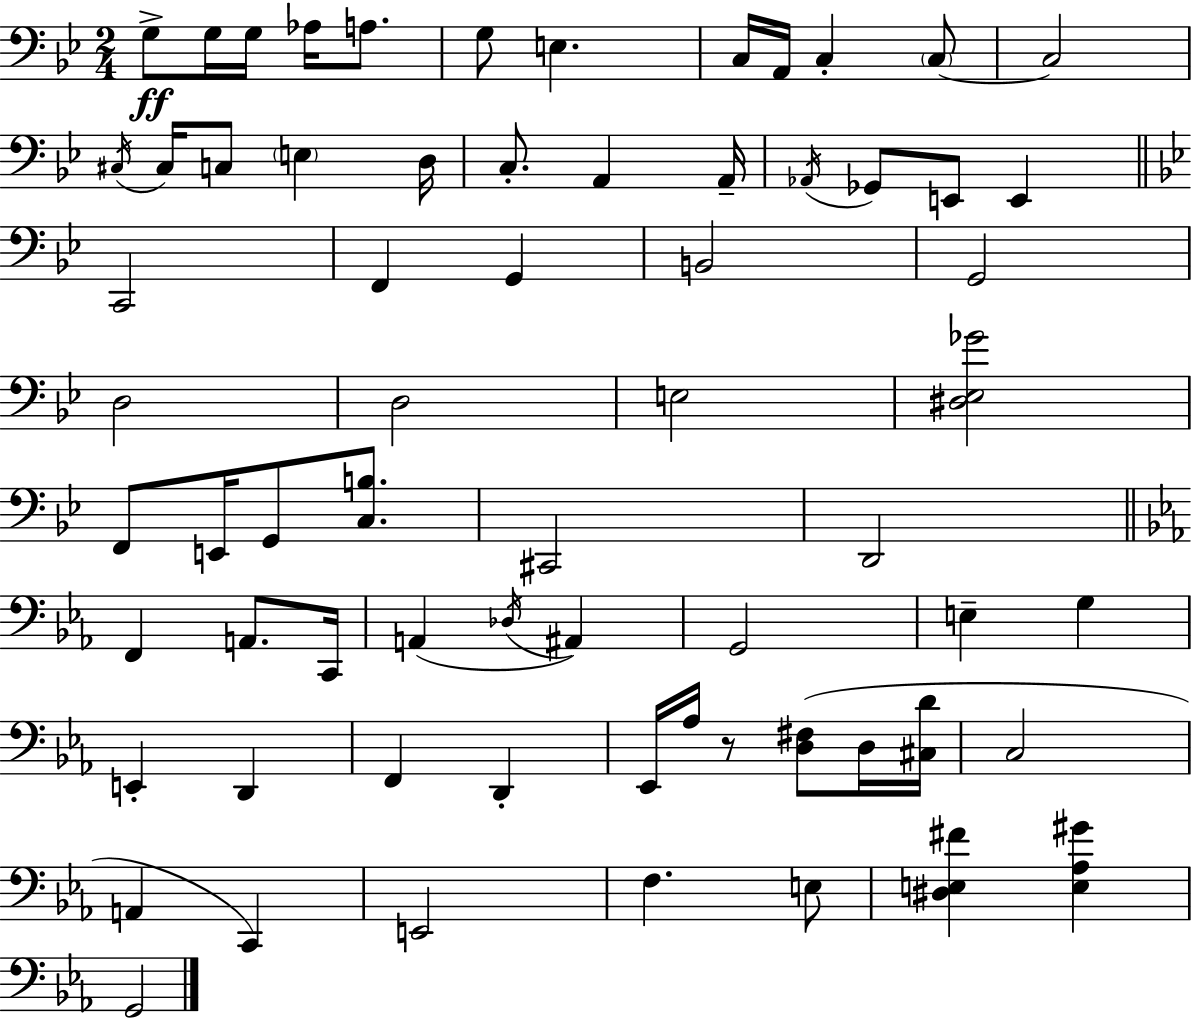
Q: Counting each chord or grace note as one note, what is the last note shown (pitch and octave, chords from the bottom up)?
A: G2